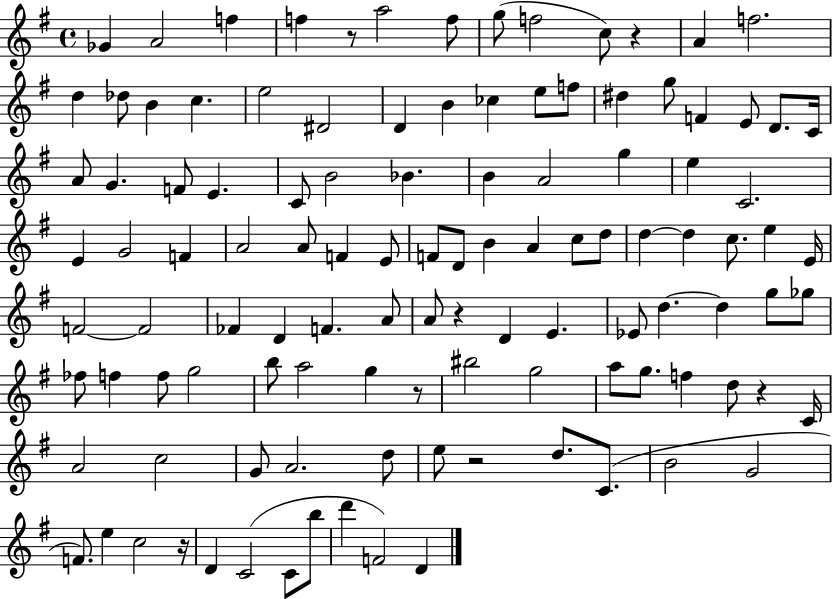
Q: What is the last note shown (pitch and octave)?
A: D4